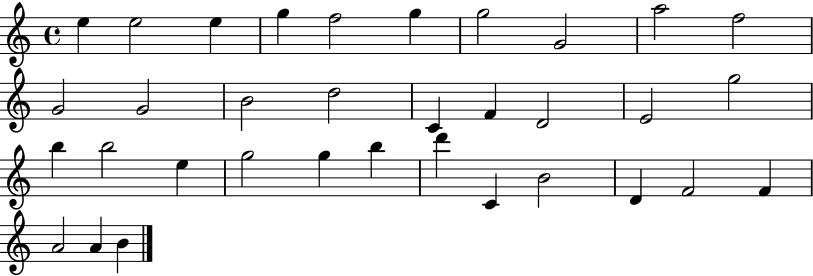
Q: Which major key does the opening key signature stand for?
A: C major